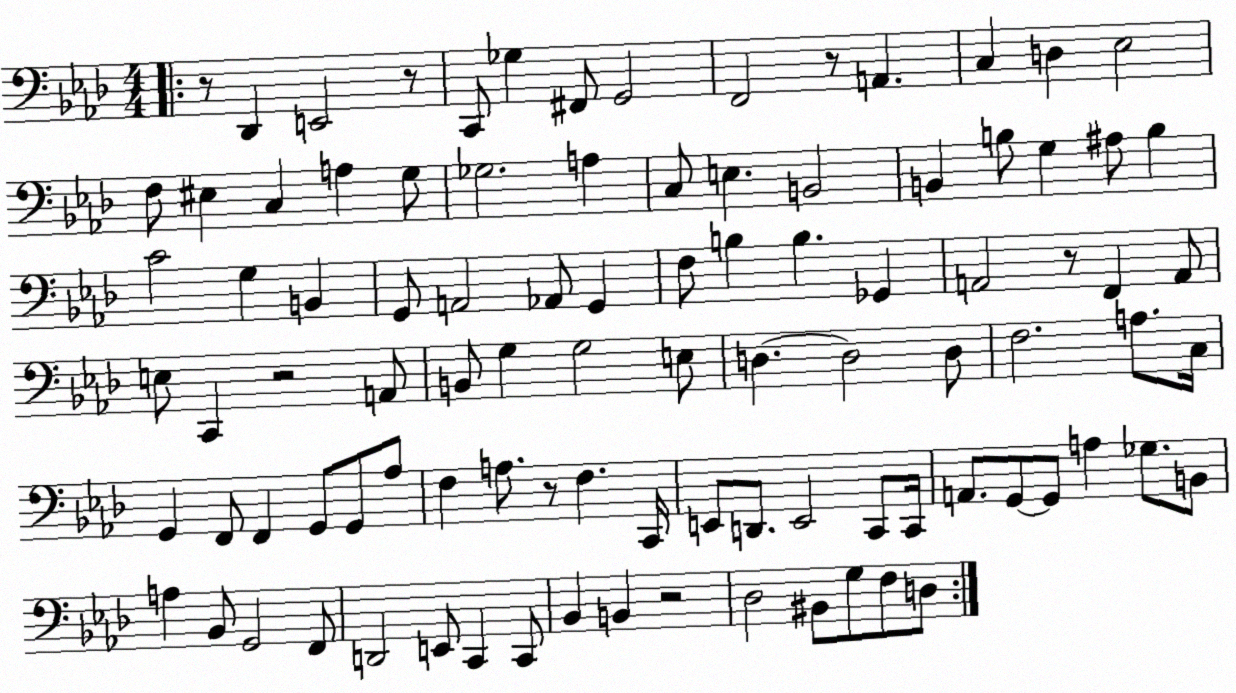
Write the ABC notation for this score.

X:1
T:
M:4/4
L:1/8
K:Ab clef=bass
|: z D,,2 =E,,4 z | C,, _G,2 ^F,, =G,,4 | F,,4 z =A,,3 | C,2 =D,2 E,4 |
F, ^E,2 C,2 =A,2 G, | _G,6 =A,2 | C, =E,3 =B,,4 | =B,,2 =B, G,2 ^A, =B,2 |
C4 G,2 =B,,2 | G,, =A,,4 _A,, G,,2 | F, =B,2 =B,3 _G,,2 | =A,,4 z F,,2 =A,, |
=E, C,,2 z4 =A,, | =B,, G,2 G,4 =E, | =D,3- =D,4 =D, | F,6 =A,3/2 C,/2 |
G,,2 F,, F,,2 G,, G,, A, | F,2 =A,3/2 z F,3 C,,/2 | =E,, =D,,3/2 =E,,4 C,, C,,/2 | =A,,3/2 G,,- G,, =A,2 _G,3/2 =B,, |
=A,2 B,, G,,4 F,, | =D,,4 =E,, C,,2 C,, | B,,2 =B,,2 z4 | D,4 ^B,, G, F, =D, :|